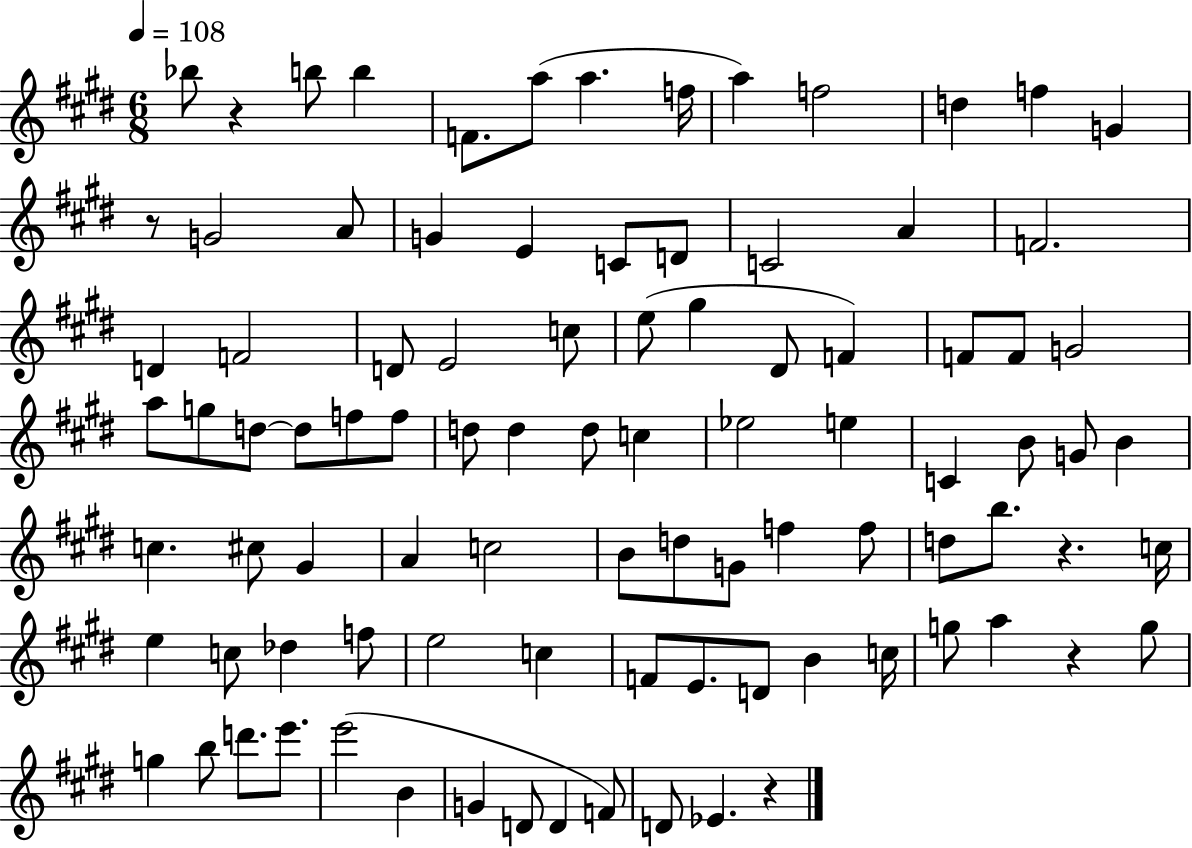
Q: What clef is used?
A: treble